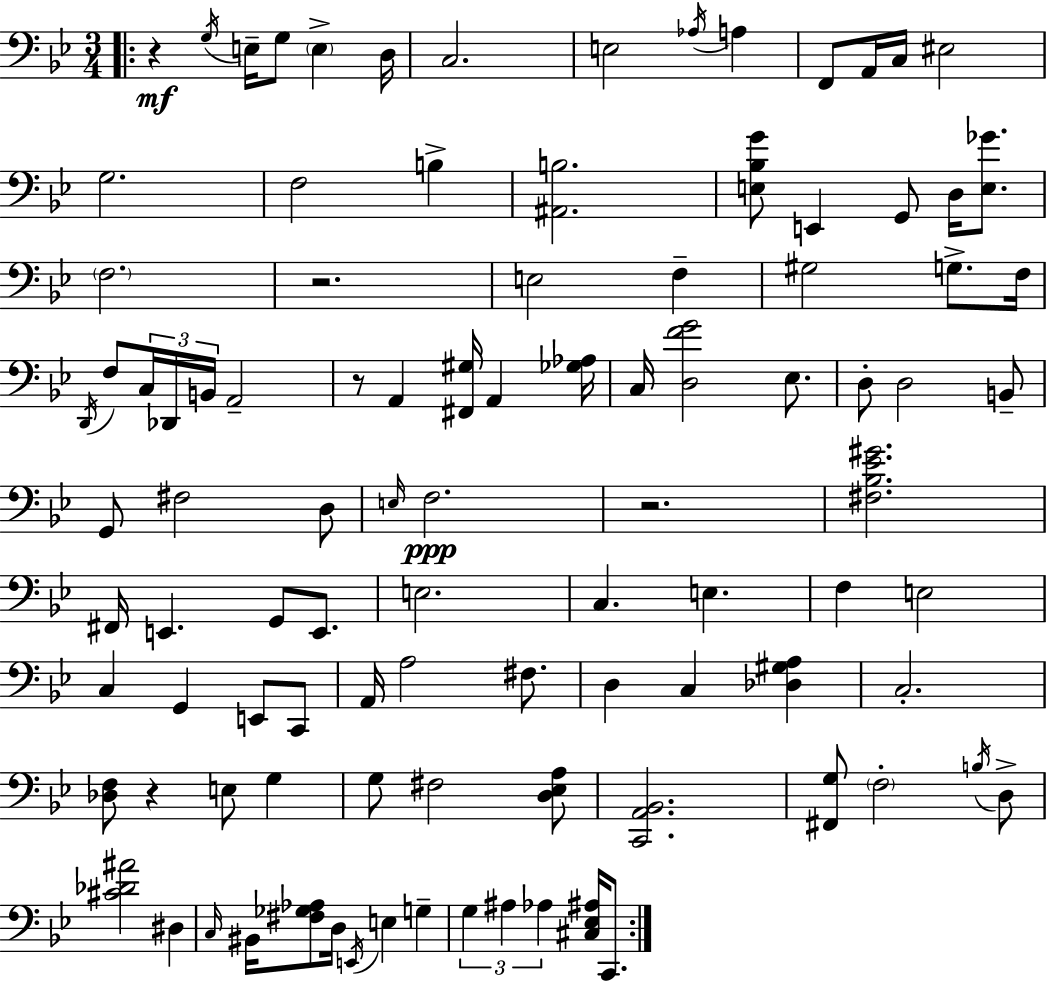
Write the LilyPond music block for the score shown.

{
  \clef bass
  \numericTimeSignature
  \time 3/4
  \key g \minor
  \repeat volta 2 { \bar ".|:" r4\mf \acciaccatura { g16 } e16-- g8 \parenthesize e4-> d16 | c2. | e2 \acciaccatura { aes16 } a4 | f,8 a,16 c16 eis2 | \break g2. | f2 b4-> | <ais, b>2. | <e bes g'>8 e,4 g,8 d16 <e ges'>8. | \break \parenthesize f2. | r2. | e2 f4-- | gis2 g8.-> f16 | \break \acciaccatura { d,16 } f8 \tuplet 3/2 { c16 des,16 b,16 } a,2-- | r8 a,4 <fis, gis>16 a,4 <ges aes>16 | c16 <d f' g'>2 ees8. | d8-. d2 b,8-- | \break g,8 fis2 d8 | \grace { e16 }\ppp f2. | r2. | <fis bes ees' gis'>2. | \break fis,16 e,4. g,8 e,8. | e2. | c4. e4. | f4 e2 | \break c4 g,4 e,8 c,8 | a,16 a2 fis8. | d4 c4 <des gis a>4 | c2.-. | \break <des f>8 r4 e8 g4 | g8 fis2 <d ees a>8 | <c, a, bes,>2. | <fis, g>8 \parenthesize f2-. \acciaccatura { b16 } d8-> | \break <cis' des' ais'>2 dis4 | \grace { c16 } bis,16 <fis ges aes>8 d16 \acciaccatura { e,16 } e4 g4-- | \tuplet 3/2 { g4 ais4 aes4 } <cis ees ais>16 c,8. | }
}